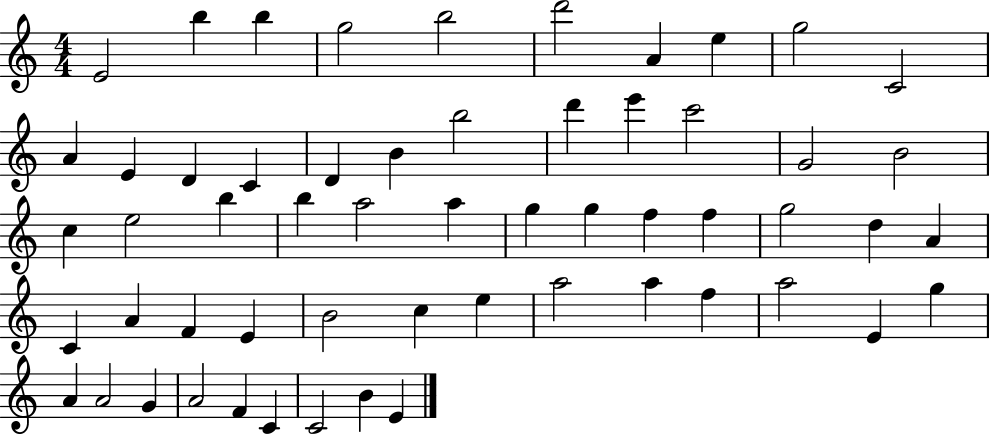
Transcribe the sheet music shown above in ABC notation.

X:1
T:
M:4/4
L:1/8
K:C
E4 b2 b2 | g4 b4 | d'4 A2 e2 | g4 C4 |
A2 E2 D2 C2 | D2 B2 b4 | d'2 e'2 c'4 | G4 B4 |
c2 e4 b2 | b2 a4 a2 | g2 g2 f2 f2 | g4 d2 A2 |
C2 A2 F2 E2 | B4 c2 e2 | a4 a2 f2 | a4 E2 g2 |
A2 A4 G2 | A4 F2 C2 | C4 B2 E2 |]